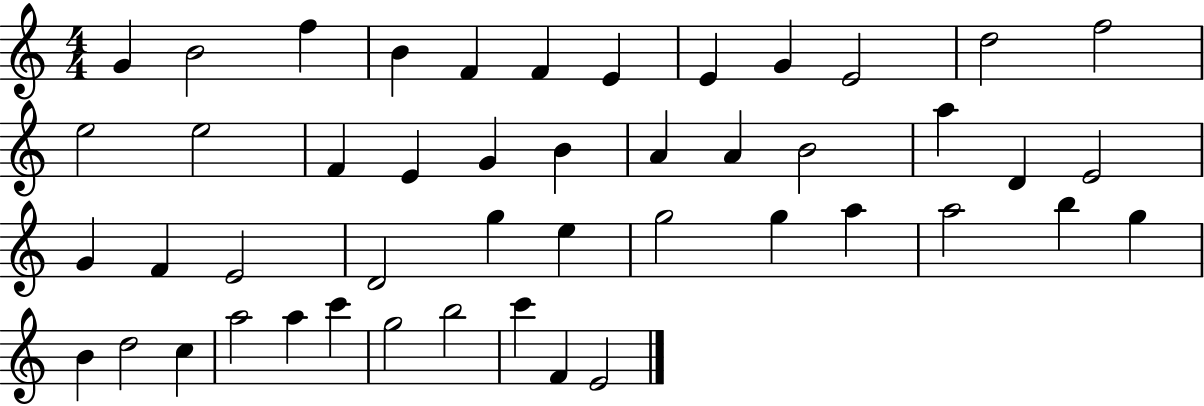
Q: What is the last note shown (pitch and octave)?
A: E4